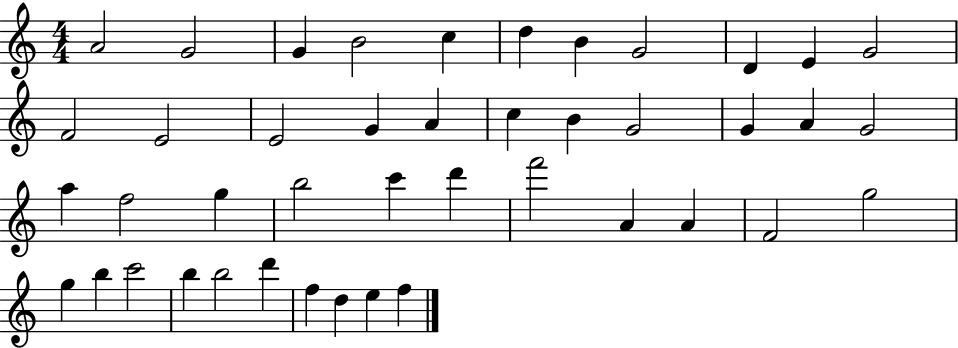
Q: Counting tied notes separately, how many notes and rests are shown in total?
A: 43